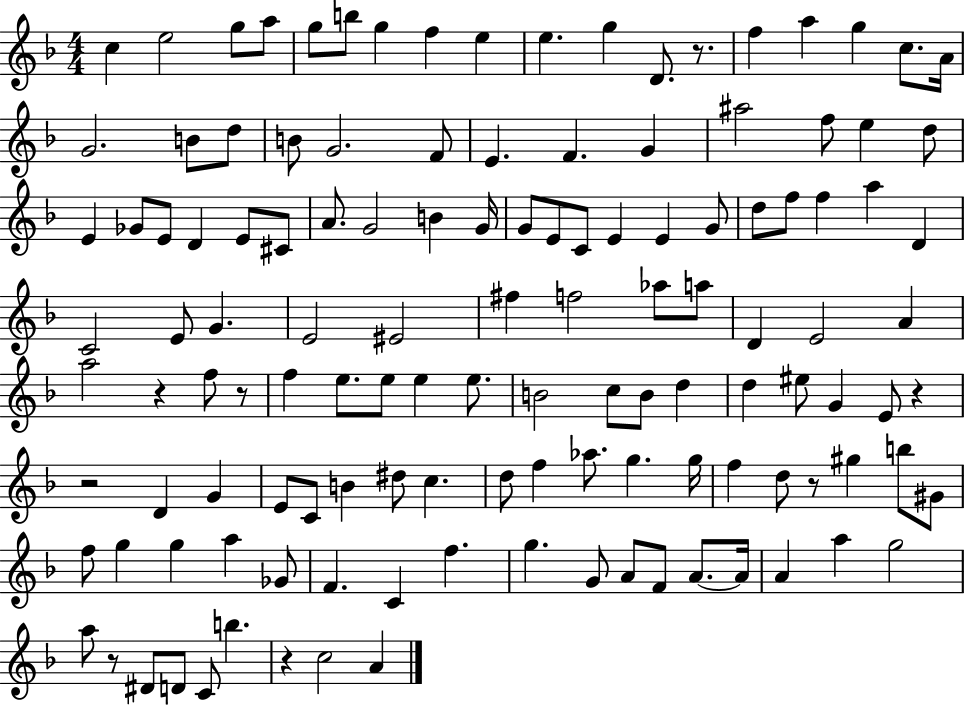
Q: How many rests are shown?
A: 8